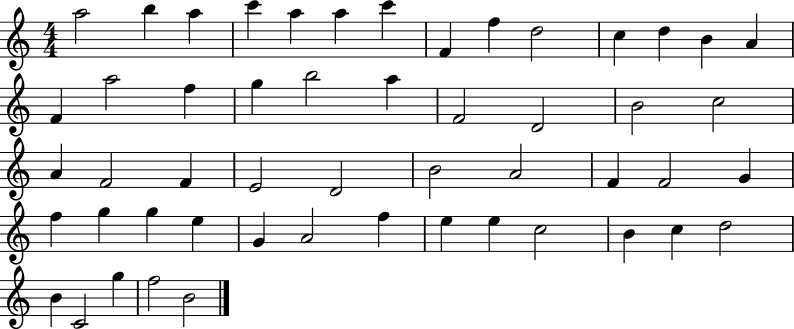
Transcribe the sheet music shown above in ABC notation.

X:1
T:
M:4/4
L:1/8
K:C
a4 b2 a2 | c'2 a2 a2 c'2 | F2 f2 d4 | c2 d2 B2 A2 |
F2 a4 f2 | g2 b4 a2 | F4 D4 | B4 c4 |
A2 F4 F2 | E4 D4 | B4 A4 | F2 F4 G2 |
f2 g2 g2 e2 | G2 A4 f2 | e2 e2 c4 | B2 c2 d4 |
B2 C4 g2 | f4 B4 |]